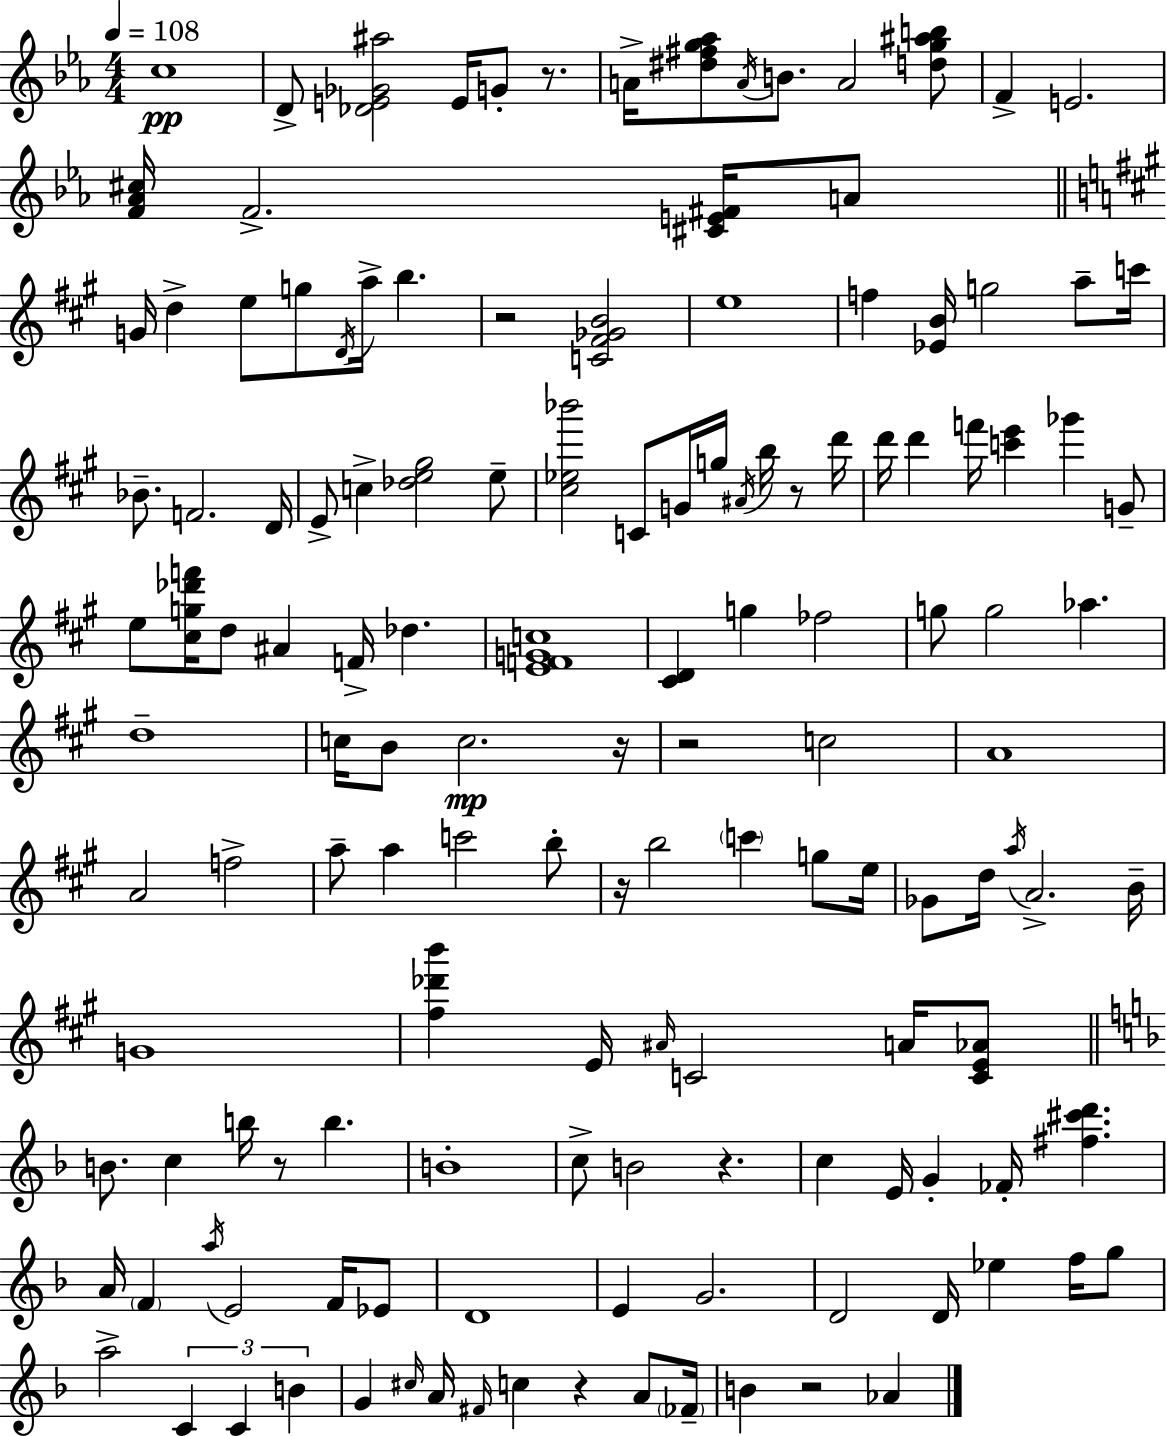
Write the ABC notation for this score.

X:1
T:
M:4/4
L:1/8
Q:1/4=108
K:Eb
!pp!c8 | !accent!D [_D=E_G^a]4 =E/2 .=G z3/2 | !accent!=A/2 [^d^fg_a] {/=A/2} =B3/2 =A4 [=dg^a=b] | !accent!F2 =E6 |
[FA^c]/2 !accent!F6 [^C=E^F]/2 =A ||
K:A
=G/2 !accent!d2 e =g {/D/2} !accent!a/2 b3 | z4 [=CF_GB]4 | e8 | =f2 [_EB]/2 =g4 !tenuto!a =c'/2 |
!tenuto!_B3/2 =F6 D/2 | !accent!E !accent!=c2 [_deg]4 !tenuto!e | [c_e_b']4 =C =G/2 =g/2 {/^A/2} =b/2 z d'/2 | d'/2 d'2 =f'/2 [=c'e']2 _g'2 !tenuto!=G |
e [c=g_d'=f']/2 =d ^A2 !accent!=F/2 _d3 | [E=F=G=c]8 | [CD]2 =g2 _f4 | =g =g4 _a3 |
!tenuto!d8 | =c/2 B !mp!=c6 z/2 | z4 =c4 | A8 |
A4 !accent!=f4 | !tenuto!a a2 =c'4 .b | z/2 b4 =c'2 =g e/2 | _G d/2 {/a/2} !accent!A6 !tenuto!B/2 |
=G8 | [f_d'b']2 E/2 {^A/2} =C4 =A/2 [=CE_A] ||
K:F
=B3/2 c2 =b/2 z =b3 | .=B8 | !accent!c =B4 z3 | c2 E/2 .G2 ._F/2 [^f^c'd']3 |
A/2 F2 {/a/2} E4 F/2 _E | D8 | E2 G6 | D4 D/2 _e2 f/2 g |
!accent!a4 (3C2 C2 =B2 | G2 {^c/2} A/2 {^F/2} =c2 z2 A !tenuto!_F/2 | =B2 z4 _A2 |]